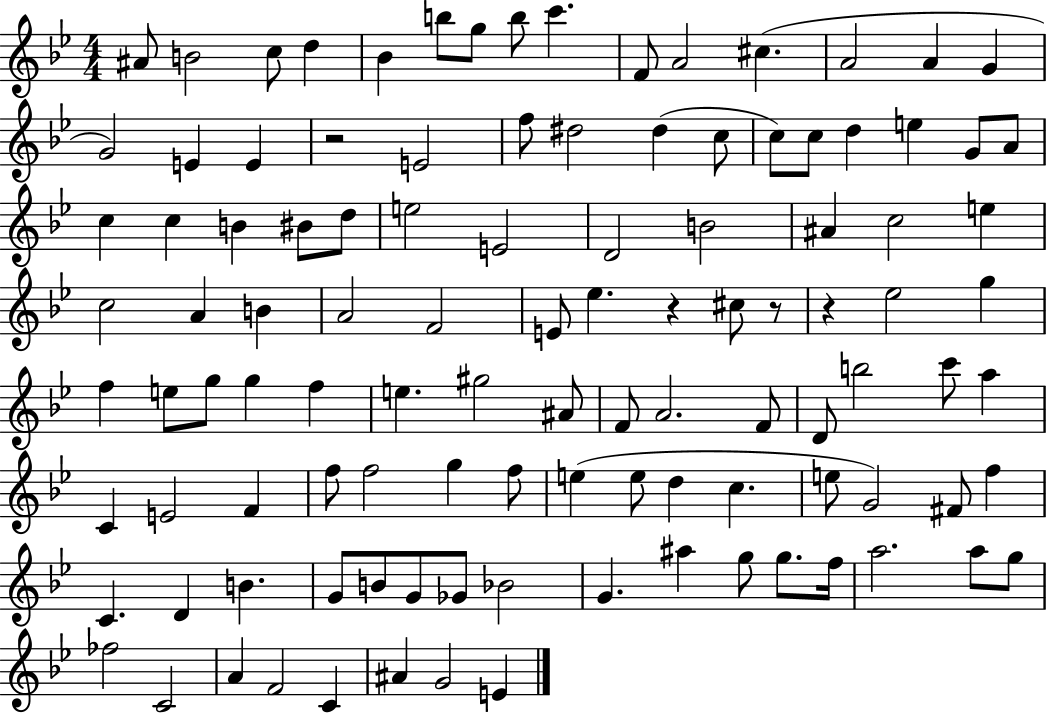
A#4/e B4/h C5/e D5/q Bb4/q B5/e G5/e B5/e C6/q. F4/e A4/h C#5/q. A4/h A4/q G4/q G4/h E4/q E4/q R/h E4/h F5/e D#5/h D#5/q C5/e C5/e C5/e D5/q E5/q G4/e A4/e C5/q C5/q B4/q B#4/e D5/e E5/h E4/h D4/h B4/h A#4/q C5/h E5/q C5/h A4/q B4/q A4/h F4/h E4/e Eb5/q. R/q C#5/e R/e R/q Eb5/h G5/q F5/q E5/e G5/e G5/q F5/q E5/q. G#5/h A#4/e F4/e A4/h. F4/e D4/e B5/h C6/e A5/q C4/q E4/h F4/q F5/e F5/h G5/q F5/e E5/q E5/e D5/q C5/q. E5/e G4/h F#4/e F5/q C4/q. D4/q B4/q. G4/e B4/e G4/e Gb4/e Bb4/h G4/q. A#5/q G5/e G5/e. F5/s A5/h. A5/e G5/e Fb5/h C4/h A4/q F4/h C4/q A#4/q G4/h E4/q